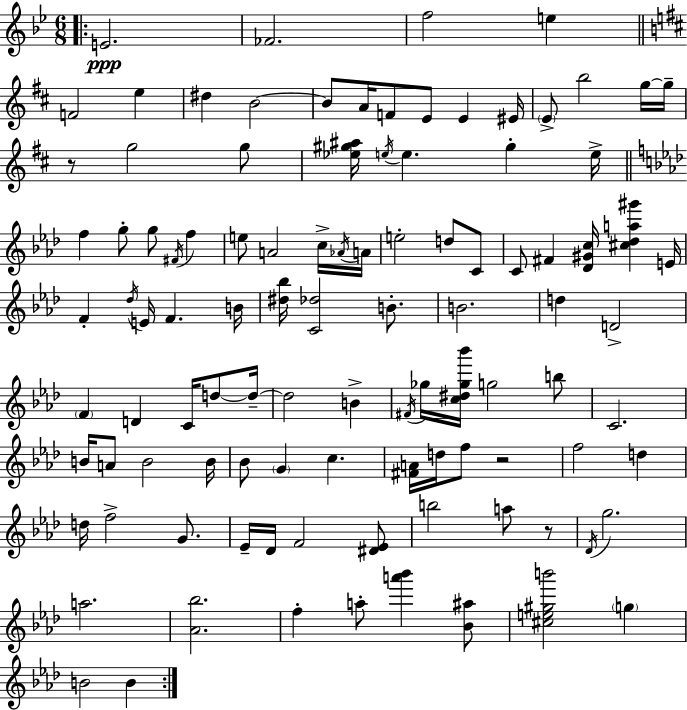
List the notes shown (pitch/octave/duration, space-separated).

E4/h. Fb4/h. F5/h E5/q F4/h E5/q D#5/q B4/h B4/e A4/s F4/e E4/e E4/q E#4/s E4/e B5/h G5/s G5/s R/e G5/h G5/e [Eb5,G#5,A#5]/s {E5/s} E5/q. G#5/q E5/s F5/q G5/e G5/e {F#4/s} F5/q E5/e A4/h C5/s {Ab4/s} A4/s E5/h D5/e C4/e C4/e F#4/q [Db4,G#4,C5]/s [C#5,Db5,A5,G#6]/q E4/s F4/q {Db5/s} E4/s F4/q. B4/s [D#5,Bb5]/s [C4,Db5]/h B4/e. B4/h. D5/q D4/h F4/q D4/q C4/s D5/e D5/s D5/h B4/q {F#4/s} Gb5/s [C5,D#5,Gb5,Bb6]/s G5/h B5/e C4/h. B4/s A4/e B4/h B4/s Bb4/e G4/q C5/q. [F#4,A4]/s D5/s F5/e R/h F5/h D5/q D5/s F5/h G4/e. Eb4/s Db4/s F4/h [D#4,Eb4]/e B5/h A5/e R/e {Db4/s} G5/h. A5/h. [Ab4,Bb5]/h. F5/q A5/e [A6,Bb6]/q [Bb4,A#5]/e [C#5,E5,G#5,B6]/h G5/q B4/h B4/q